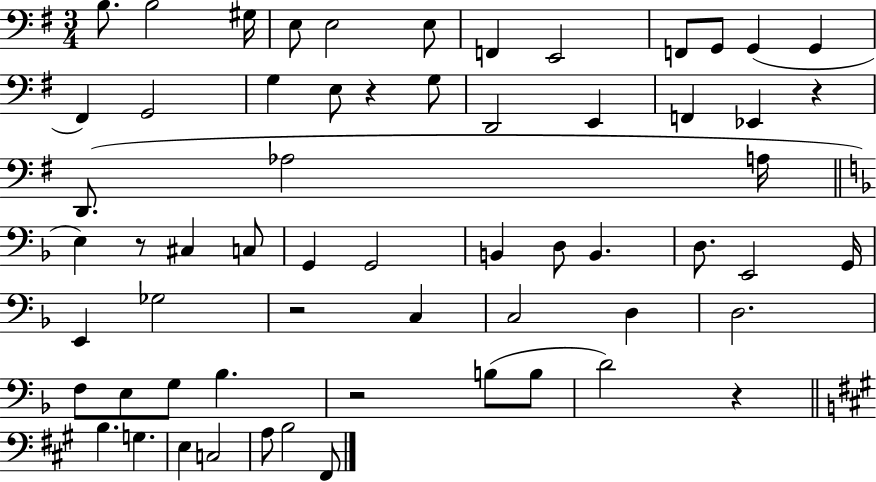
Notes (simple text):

B3/e. B3/h G#3/s E3/e E3/h E3/e F2/q E2/h F2/e G2/e G2/q G2/q F#2/q G2/h G3/q E3/e R/q G3/e D2/h E2/q F2/q Eb2/q R/q D2/e. Ab3/h A3/s E3/q R/e C#3/q C3/e G2/q G2/h B2/q D3/e B2/q. D3/e. E2/h G2/s E2/q Gb3/h R/h C3/q C3/h D3/q D3/h. F3/e E3/e G3/e Bb3/q. R/h B3/e B3/e D4/h R/q B3/q. G3/q. E3/q C3/h A3/e B3/h F#2/e